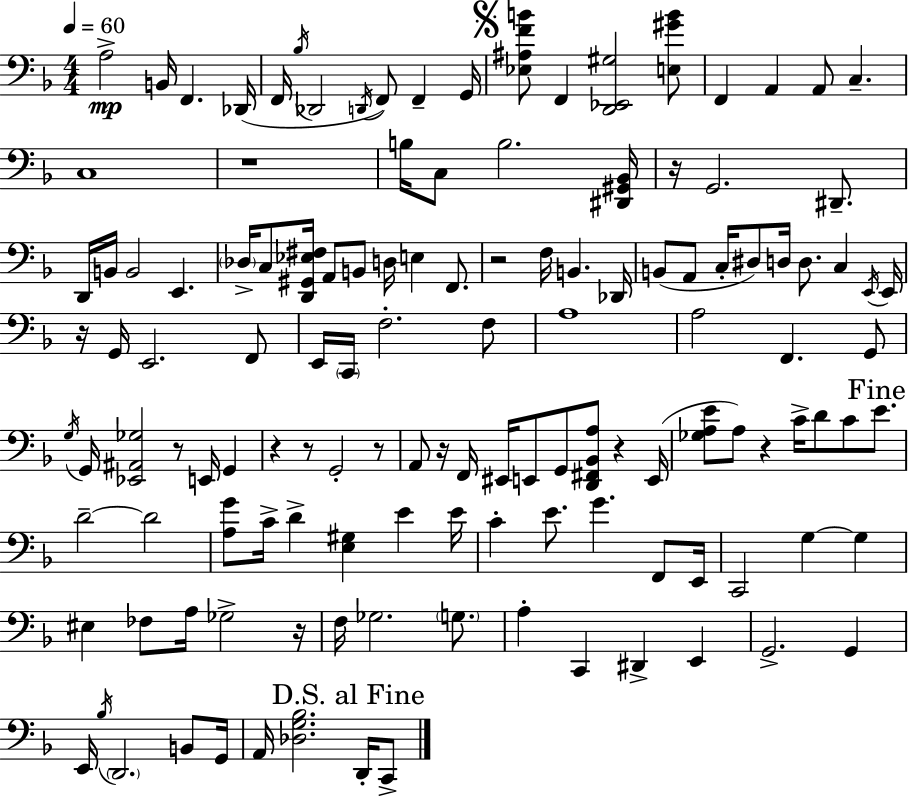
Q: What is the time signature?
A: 4/4